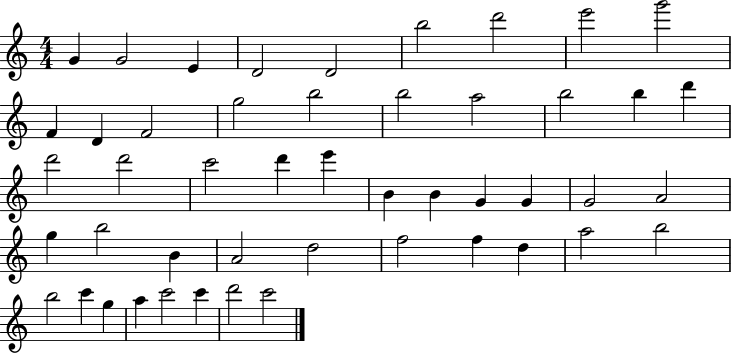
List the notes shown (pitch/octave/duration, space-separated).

G4/q G4/h E4/q D4/h D4/h B5/h D6/h E6/h G6/h F4/q D4/q F4/h G5/h B5/h B5/h A5/h B5/h B5/q D6/q D6/h D6/h C6/h D6/q E6/q B4/q B4/q G4/q G4/q G4/h A4/h G5/q B5/h B4/q A4/h D5/h F5/h F5/q D5/q A5/h B5/h B5/h C6/q G5/q A5/q C6/h C6/q D6/h C6/h